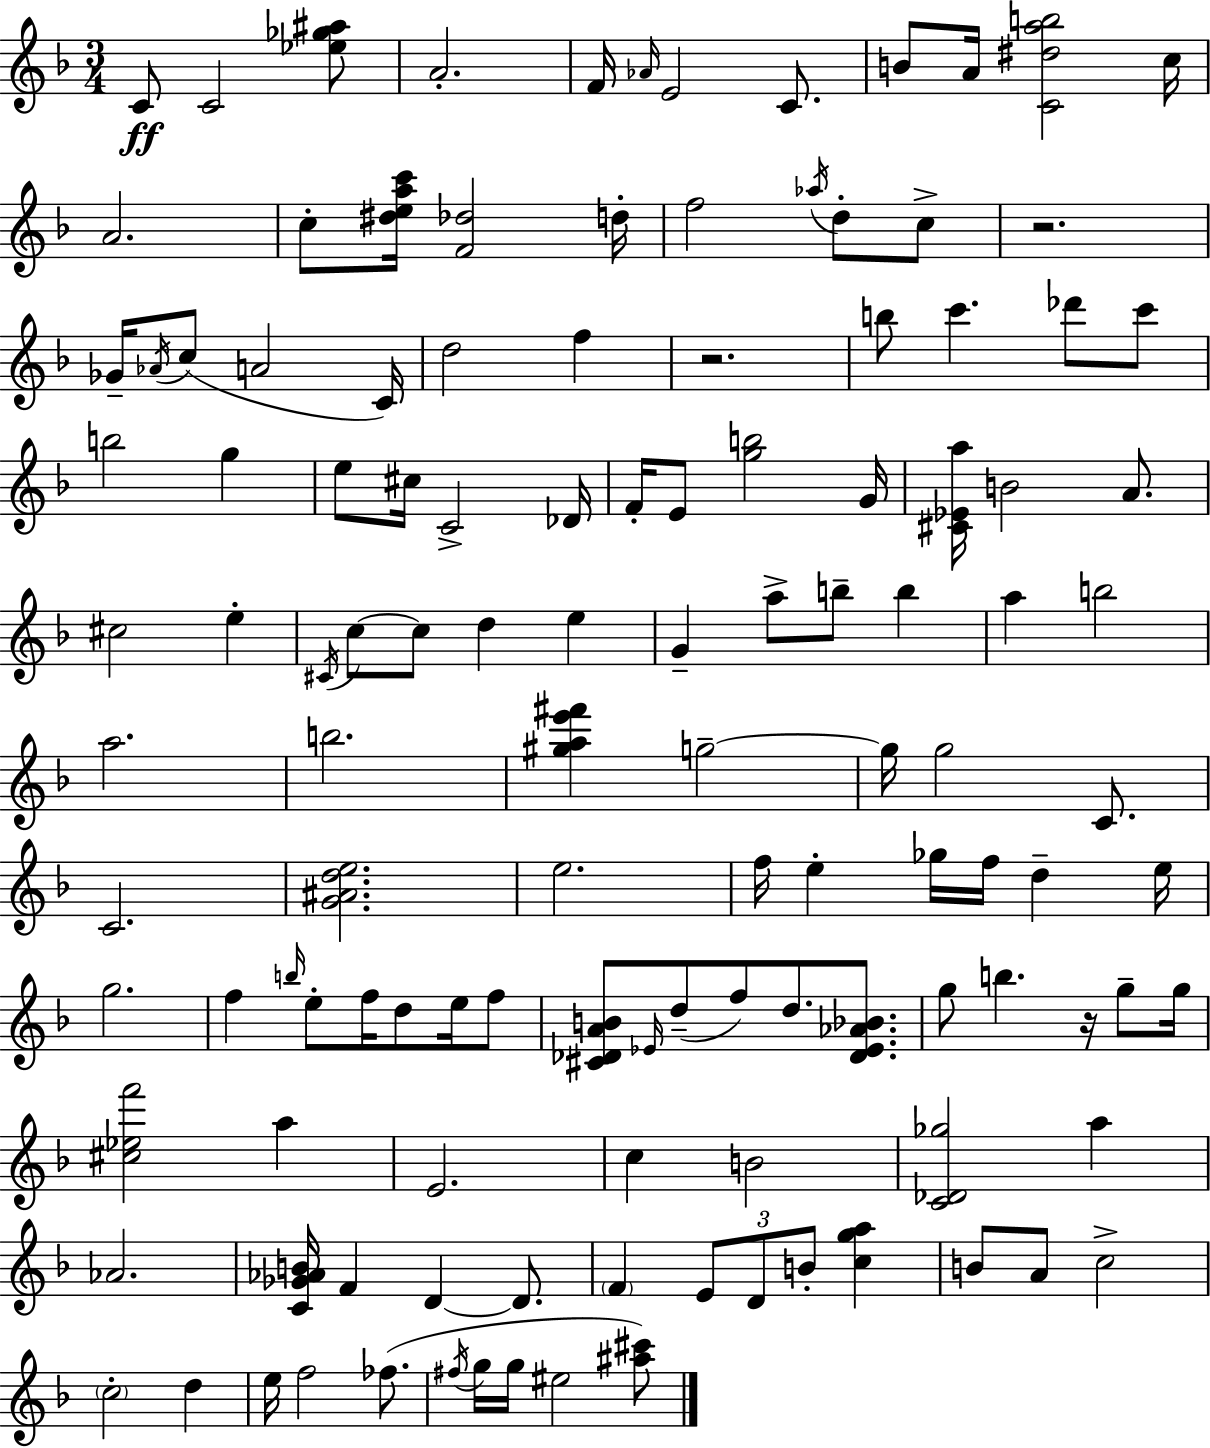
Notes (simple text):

C4/e C4/h [Eb5,Gb5,A#5]/e A4/h. F4/s {Ab4/s} E4/h C4/e. B4/e A4/s [C4,D#5,A5,B5]/h C5/s A4/h. C5/e [D#5,E5,A5,C6]/s [F4,Db5]/h D5/s F5/h {Ab5/s} D5/e C5/e R/h. Gb4/s {Ab4/s} C5/e A4/h C4/s D5/h F5/q R/h. B5/e C6/q. Db6/e C6/e B5/h G5/q E5/e C#5/s C4/h Db4/s F4/s E4/e [G5,B5]/h G4/s [C#4,Eb4,A5]/s B4/h A4/e. C#5/h E5/q {C#4/s} C5/e C5/e D5/q E5/q G4/q A5/e B5/e B5/q A5/q B5/h A5/h. B5/h. [G#5,A5,E6,F#6]/q G5/h G5/s G5/h C4/e. C4/h. [G4,A#4,D5,E5]/h. E5/h. F5/s E5/q Gb5/s F5/s D5/q E5/s G5/h. F5/q {B5/s} E5/e F5/s D5/e E5/s F5/e [C#4,Db4,A4,B4]/e {Eb4/s} D5/e F5/e D5/e. [Db4,Eb4,Ab4,Bb4]/e. G5/e B5/q. R/s G5/e G5/s [C#5,Eb5,F6]/h A5/q E4/h. C5/q B4/h [C4,Db4,Gb5]/h A5/q Ab4/h. [C4,Gb4,Ab4,B4]/s F4/q D4/q D4/e. F4/q 3(E4/e D4/e B4/e) [C5,G5,A5]/q B4/e A4/e C5/h C5/h D5/q E5/s F5/h Fb5/e. {F#5/s} G5/s G5/s E#5/h [A#5,C#6]/e